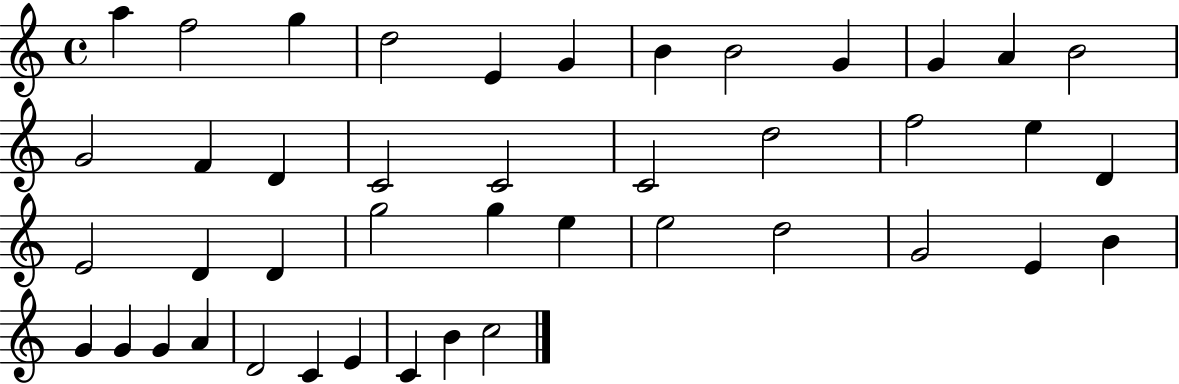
X:1
T:
M:C
L:1/8
K:C
a2 f4 g2 | d4 E2 G2 | B2 B4 G2 | G2 A2 B4 |
G4 F2 D2 | C4 C4 | C4 d4 | f4 e2 D2 |
E4 D2 D2 | g4 g2 e2 | e4 d4 | G4 E2 B2 |
G2 G2 G2 A2 | D4 C2 E2 | C2 B2 c4 |]